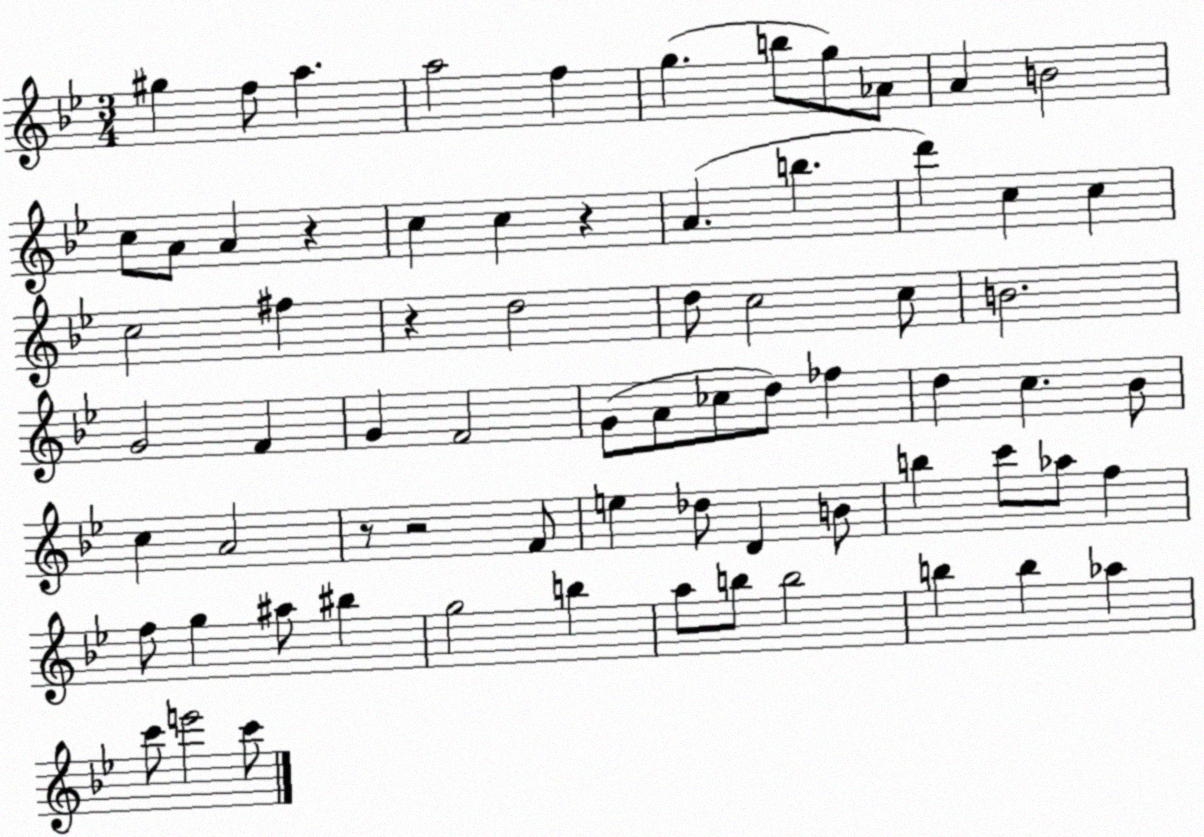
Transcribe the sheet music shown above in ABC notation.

X:1
T:
M:3/4
L:1/8
K:Bb
^g2 f a3 | a4 f2 | (g3 =b g) _A | A2 =B4 |
c A A2 z2 | c2 c2 z2 | (A3 =b3 | d'2) c2 c2 |
c4 ^f2 | z2 d4 | d c4 c | =B6 |
G4 F2 | G2 F4 | (G A _c d) _f2 | d2 c3 B |
c2 A4 | z z4 F | =e2 _d =D2 =B | =b2 c' _a f2 |
f g2 ^a ^b2 | g4 =b2 | a =b =b4 | =b2 =b2 _a2 |
c' =e'4 c' |]